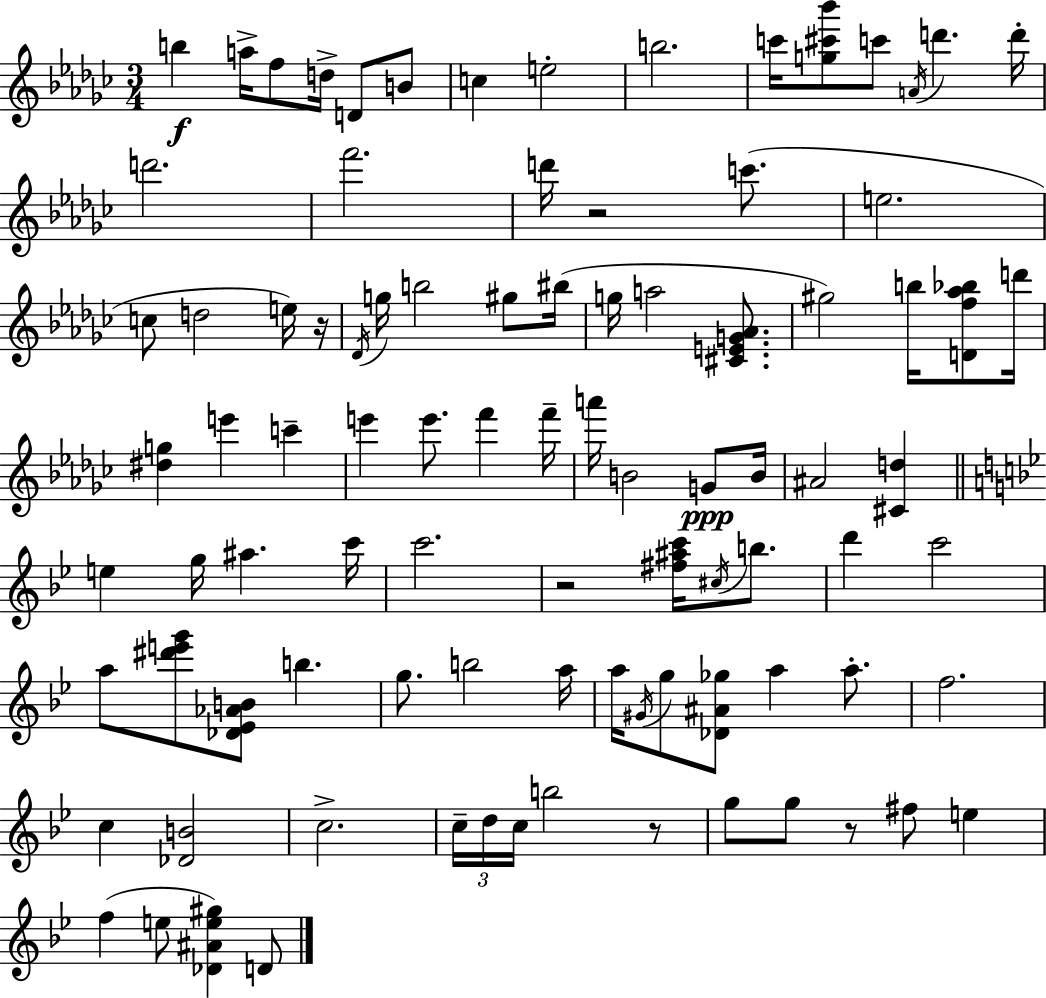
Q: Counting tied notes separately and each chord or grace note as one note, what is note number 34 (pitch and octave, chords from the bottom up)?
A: [D4,F5,Ab5,Bb5]